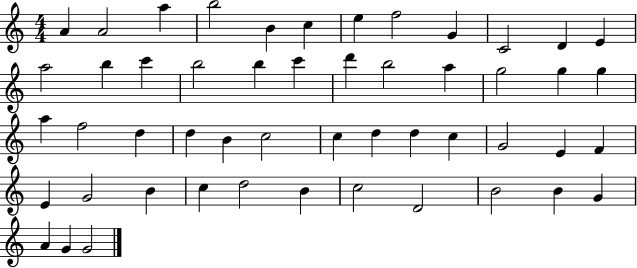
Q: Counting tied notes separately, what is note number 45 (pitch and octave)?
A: D4